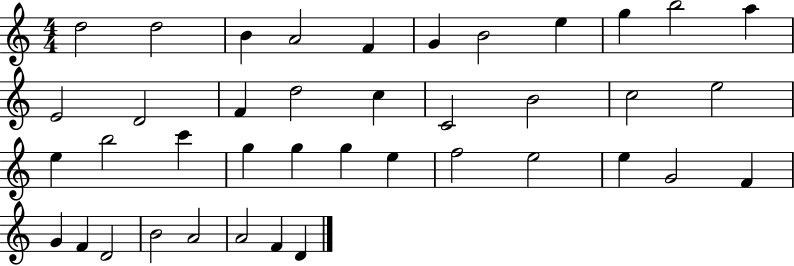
X:1
T:
M:4/4
L:1/8
K:C
d4 d4 | B2 A4 F2 | G2 B4 e2 | g2 b4 a2 |
E4 D4 | F2 d4 c2 | C4 B4 | c4 e4 |
e2 b4 c'2 | g2 g2 g2 e2 | f4 e4 | e2 G4 F2 |
G2 F2 D4 | B4 A4 | A4 F2 D2 |]